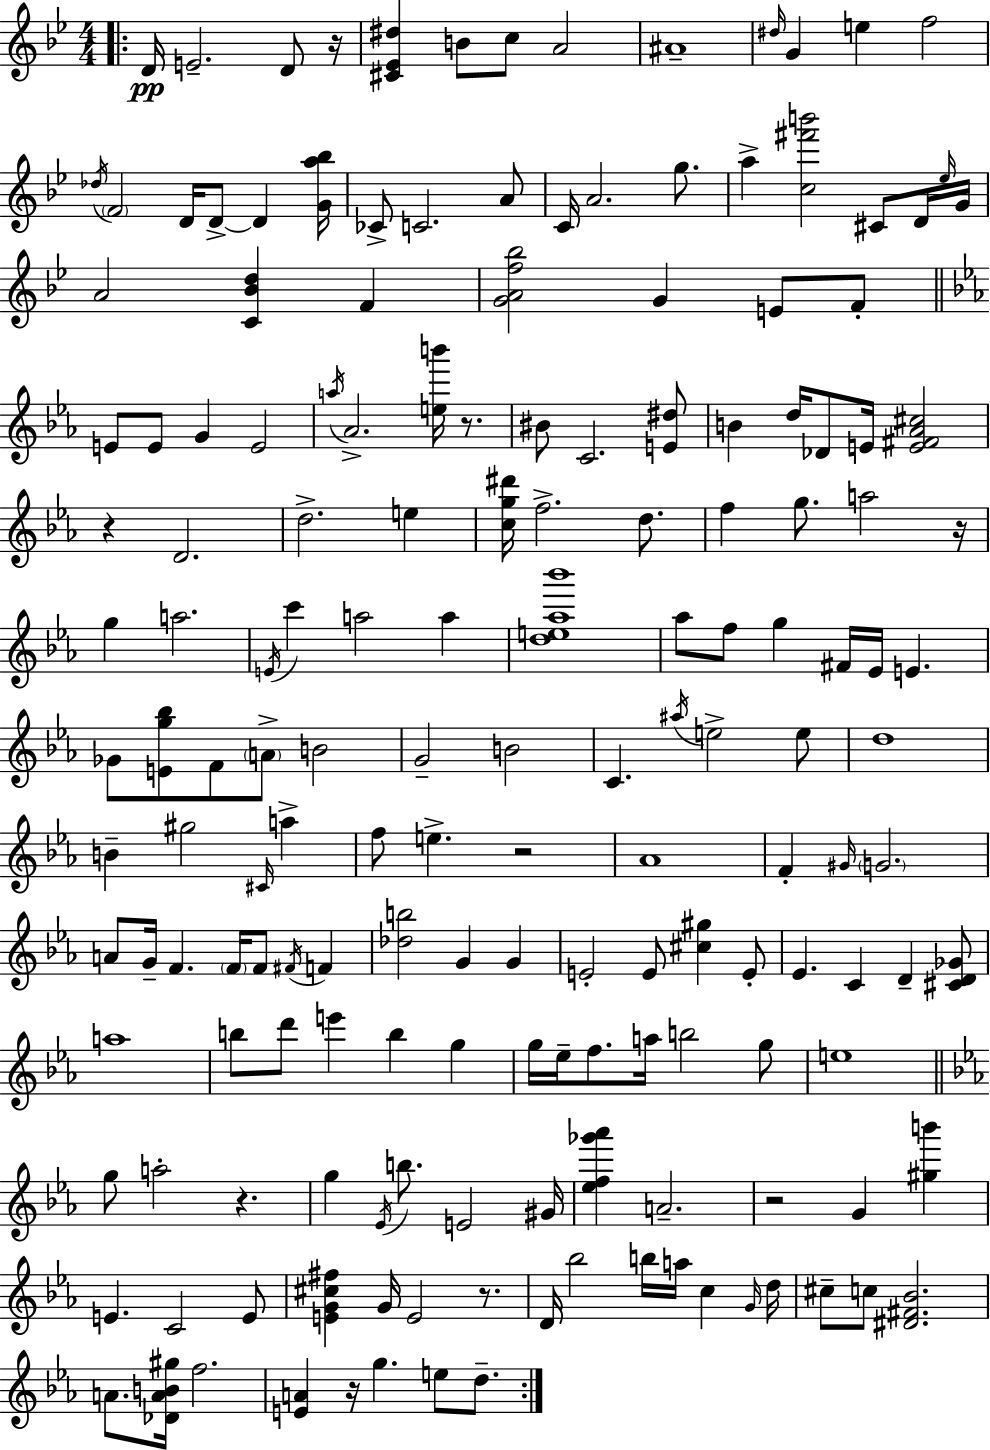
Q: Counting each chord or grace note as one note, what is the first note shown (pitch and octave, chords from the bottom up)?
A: D4